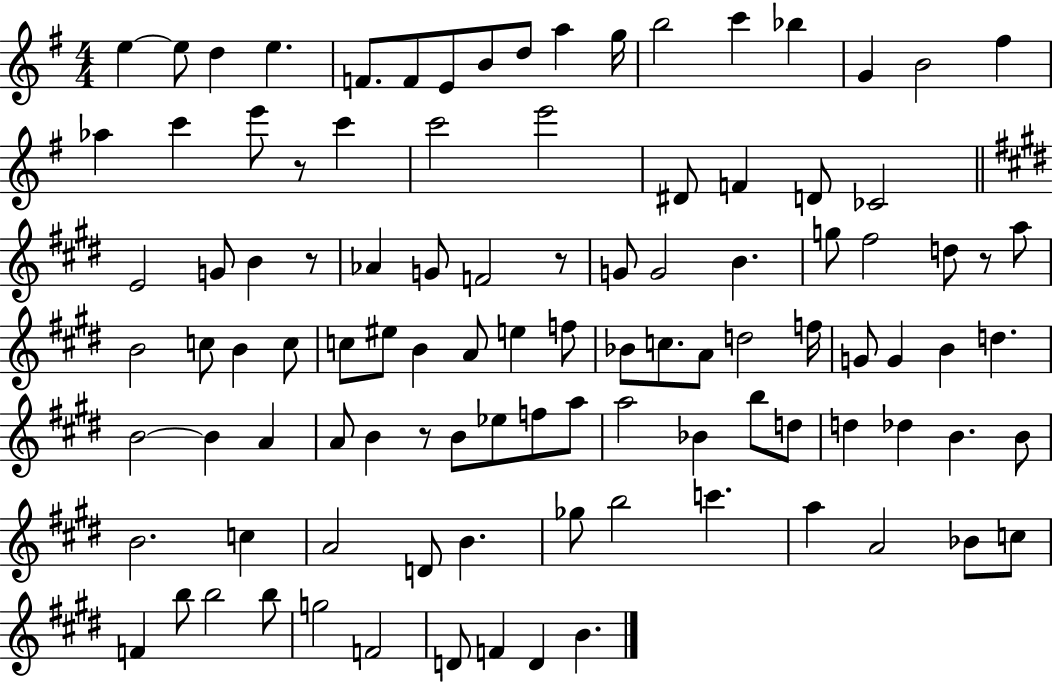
{
  \clef treble
  \numericTimeSignature
  \time 4/4
  \key g \major
  e''4~ e''8 d''4 e''4. | f'8. f'8 e'8 b'8 d''8 a''4 g''16 | b''2 c'''4 bes''4 | g'4 b'2 fis''4 | \break aes''4 c'''4 e'''8 r8 c'''4 | c'''2 e'''2 | dis'8 f'4 d'8 ces'2 | \bar "||" \break \key e \major e'2 g'8 b'4 r8 | aes'4 g'8 f'2 r8 | g'8 g'2 b'4. | g''8 fis''2 d''8 r8 a''8 | \break b'2 c''8 b'4 c''8 | c''8 eis''8 b'4 a'8 e''4 f''8 | bes'8 c''8. a'8 d''2 f''16 | g'8 g'4 b'4 d''4. | \break b'2~ b'4 a'4 | a'8 b'4 r8 b'8 ees''8 f''8 a''8 | a''2 bes'4 b''8 d''8 | d''4 des''4 b'4. b'8 | \break b'2. c''4 | a'2 d'8 b'4. | ges''8 b''2 c'''4. | a''4 a'2 bes'8 c''8 | \break f'4 b''8 b''2 b''8 | g''2 f'2 | d'8 f'4 d'4 b'4. | \bar "|."
}